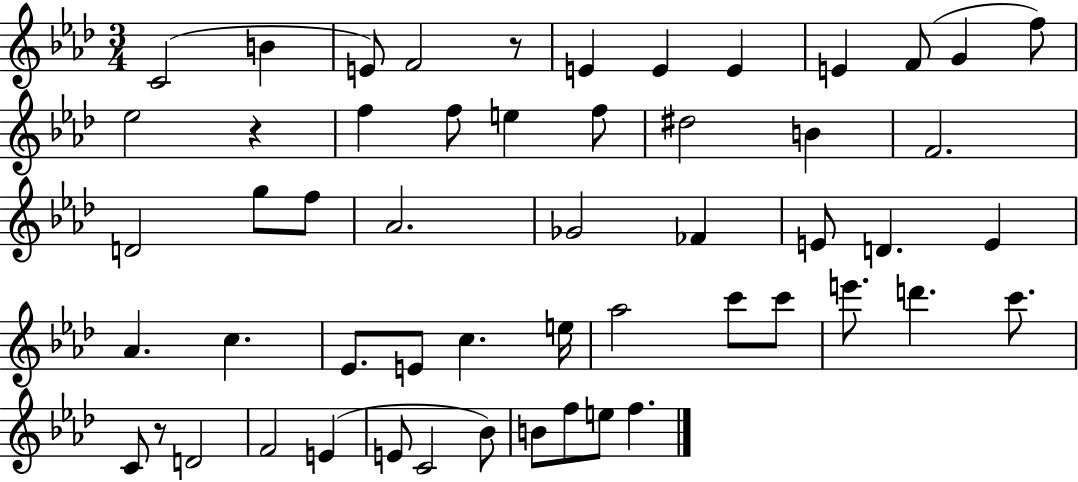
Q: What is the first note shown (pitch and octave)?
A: C4